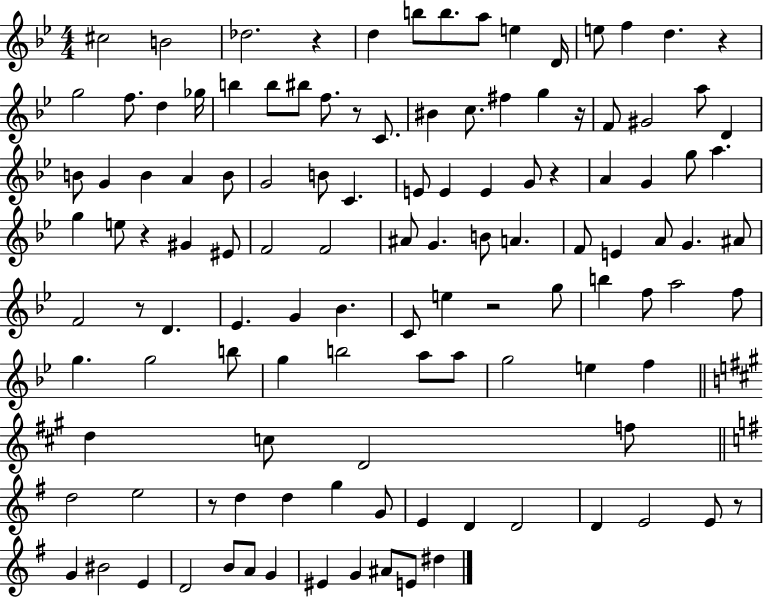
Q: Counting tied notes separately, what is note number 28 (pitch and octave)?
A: A5